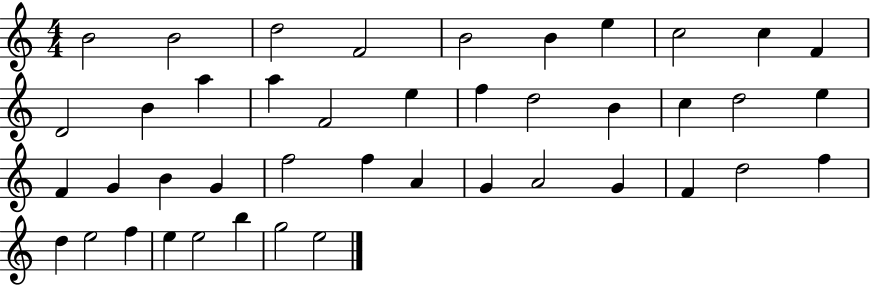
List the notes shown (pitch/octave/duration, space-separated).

B4/h B4/h D5/h F4/h B4/h B4/q E5/q C5/h C5/q F4/q D4/h B4/q A5/q A5/q F4/h E5/q F5/q D5/h B4/q C5/q D5/h E5/q F4/q G4/q B4/q G4/q F5/h F5/q A4/q G4/q A4/h G4/q F4/q D5/h F5/q D5/q E5/h F5/q E5/q E5/h B5/q G5/h E5/h